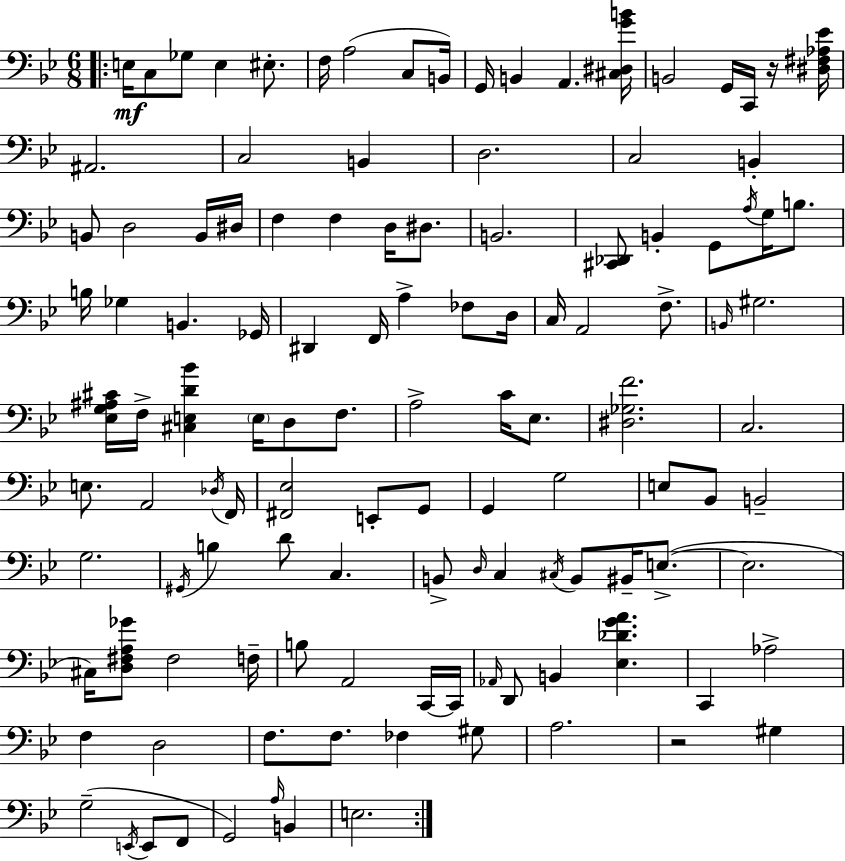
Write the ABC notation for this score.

X:1
T:
M:6/8
L:1/8
K:Bb clef=bass
|: !mf!=E,/2 C, _G, =E,2 .^E,3/2 | F,/2 (A,4 C, =B,,/2) | G,,/2 =B,,2 A,,3 [^C,^D,G=B]/2 | =B,,4 G,,/2 C,,/2 z/2 [^D,^F,_A,E]/2 |
^A,,6 | C,4 =B,,2 | D,6 | C,4 .=B,,2 |
=B,, D,4 =B,,/2 ^D,/2 | F,2 F,2 D,/2 ^D,3/2 | =B,,6 | [^C,,_D,,] .=B,,2 G,, {/A,/2} G,/2 =B,3/2 |
=B,/2 _G,2 =B,,3 _G,,/2 | ^D,,2 F,,/2 !accent!A,2 _F, =D,/2 | C,/2 A,,4 !accent!F,3/2 | {=B,,/2} ^G,6 |
[E,G,^A,^C]/2 !accent!F,/2 [^C,=E,DB]2 =E,/2 D, F,3/2 | !accent!A,4 C/2 E,3/2 | [^D,_G,F]6 | C,6 |
=E,3/2 A,,4 {/_D,/2} F,,/2 | [^F,,E,]4 .=E,, G,, | G,,2 G,4 | =E, B,, !tenuto!=B,,4 |
G,6 | {/^G,,/2} =B,2 D C,3 | !accent!=B,, {D,/2} C,2 {/^C,/2} =B,, !tenuto!^B,,/2 (!accent!=E,3/2- | =E,6 |
^C,/2) [D,^F,A,_G] ^F,4 !tenuto!=F,/2 | =B, A,,4 C,,/2- C,,/2 | {_A,,/2} D,, =B,,2 [E,_DG=A]3 | C,,2 !accent!_A,4 |
F,2 D,4 | F,3/2 F,3/2 _F,2 ^G, | A,6 | z4 ^G,2 |
(!tenuto!G,4 {/=E,,/2} =E,, F,, | G,,4) {A,/2} =B,,2 | =E,6 :|